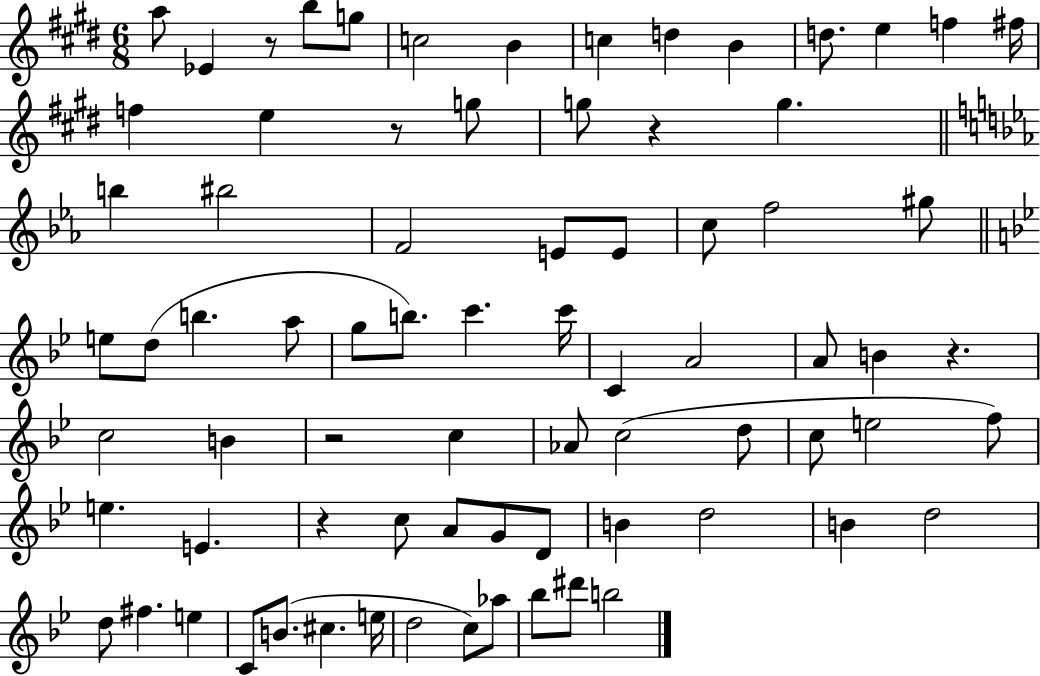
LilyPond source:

{
  \clef treble
  \numericTimeSignature
  \time 6/8
  \key e \major
  a''8 ees'4 r8 b''8 g''8 | c''2 b'4 | c''4 d''4 b'4 | d''8. e''4 f''4 fis''16 | \break f''4 e''4 r8 g''8 | g''8 r4 g''4. | \bar "||" \break \key c \minor b''4 bis''2 | f'2 e'8 e'8 | c''8 f''2 gis''8 | \bar "||" \break \key bes \major e''8 d''8( b''4. a''8 | g''8 b''8.) c'''4. c'''16 | c'4 a'2 | a'8 b'4 r4. | \break c''2 b'4 | r2 c''4 | aes'8 c''2( d''8 | c''8 e''2 f''8) | \break e''4. e'4. | r4 c''8 a'8 g'8 d'8 | b'4 d''2 | b'4 d''2 | \break d''8 fis''4. e''4 | c'8 b'8.( cis''4. e''16 | d''2 c''8) aes''8 | bes''8 dis'''8 b''2 | \break \bar "|."
}